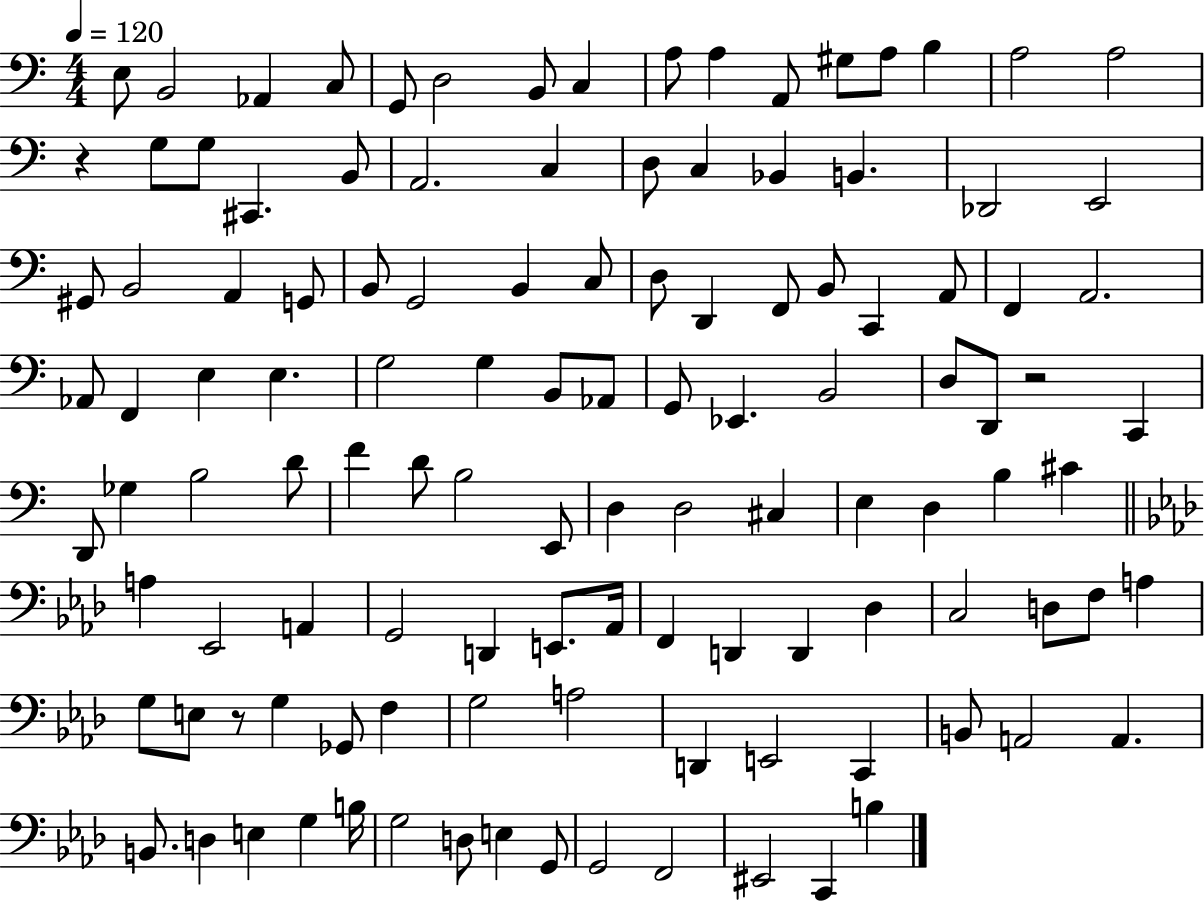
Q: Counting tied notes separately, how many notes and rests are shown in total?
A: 118